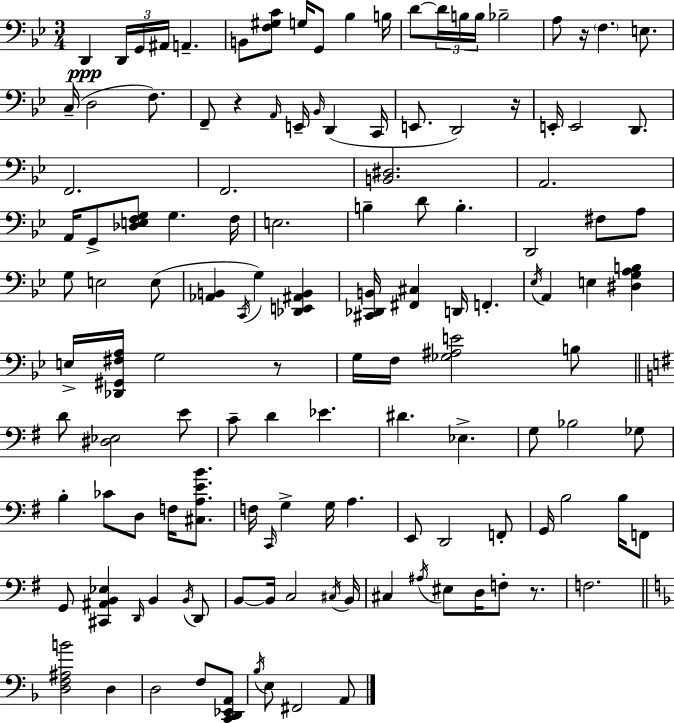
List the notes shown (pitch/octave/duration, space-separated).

D2/q 3(D2/s G2/s A#2/s) A2/q. B2/e [F3,G#3,C4]/e G3/s G2/e Bb3/q B3/s D4/e 3(D4/s B3/s B3/s) Bb3/h A3/e R/s F3/q. E3/e. C3/s D3/h F3/e. F2/e R/q {A2/s} E2/s {Bb2/s} D2/q C2/s E2/e. D2/h R/s E2/s E2/h D2/e. F2/h. F2/h. [B2,D#3]/h. A2/h. A2/s G2/e [Db3,E3,F3,G3]/e G3/q. F3/s E3/h. B3/q D4/e B3/q. D2/h F#3/e A3/e G3/e E3/h E3/e [Ab2,B2]/q {C2/s} G3/q [Db2,E2,A#2,B2]/q [C#2,Db2,B2]/s [F#2,C#3]/q D2/s F2/q. {Eb3/s} A2/q E3/q [D#3,G3,A3,B3]/q E3/s [Db2,G#2,F#3,A3]/s G3/h R/e G3/s F3/s [Gb3,A#3,E4]/h B3/e D4/e [D#3,Eb3]/h E4/e C4/e D4/q Eb4/q. D#4/q. Eb3/q. G3/e Bb3/h Gb3/e B3/q Cb4/e D3/e F3/s [C#3,A3,E4,B4]/e. F3/s {C2/s} G3/q G3/s A3/q. E2/e D2/h F2/e G2/s B3/h B3/s F2/e G2/e [C#2,A#2,B2,Eb3]/q {D2/s} B2/q {B2/s} D2/e B2/e B2/s C3/h {C#3/s} B2/s C#3/q {A#3/s} E#3/e D3/s F3/e R/e. F3/h. [D3,F3,A#3,B4]/h D3/q D3/h F3/e [C2,D2,Eb2,A2]/e {Bb3/s} E3/e F#2/h A2/e